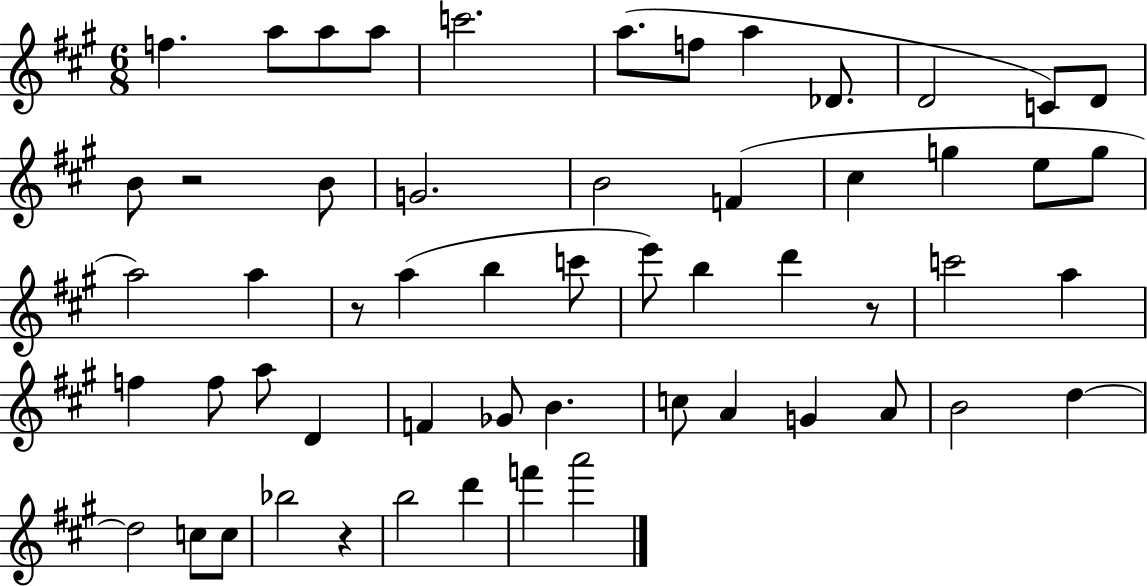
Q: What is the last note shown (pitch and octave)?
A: A6